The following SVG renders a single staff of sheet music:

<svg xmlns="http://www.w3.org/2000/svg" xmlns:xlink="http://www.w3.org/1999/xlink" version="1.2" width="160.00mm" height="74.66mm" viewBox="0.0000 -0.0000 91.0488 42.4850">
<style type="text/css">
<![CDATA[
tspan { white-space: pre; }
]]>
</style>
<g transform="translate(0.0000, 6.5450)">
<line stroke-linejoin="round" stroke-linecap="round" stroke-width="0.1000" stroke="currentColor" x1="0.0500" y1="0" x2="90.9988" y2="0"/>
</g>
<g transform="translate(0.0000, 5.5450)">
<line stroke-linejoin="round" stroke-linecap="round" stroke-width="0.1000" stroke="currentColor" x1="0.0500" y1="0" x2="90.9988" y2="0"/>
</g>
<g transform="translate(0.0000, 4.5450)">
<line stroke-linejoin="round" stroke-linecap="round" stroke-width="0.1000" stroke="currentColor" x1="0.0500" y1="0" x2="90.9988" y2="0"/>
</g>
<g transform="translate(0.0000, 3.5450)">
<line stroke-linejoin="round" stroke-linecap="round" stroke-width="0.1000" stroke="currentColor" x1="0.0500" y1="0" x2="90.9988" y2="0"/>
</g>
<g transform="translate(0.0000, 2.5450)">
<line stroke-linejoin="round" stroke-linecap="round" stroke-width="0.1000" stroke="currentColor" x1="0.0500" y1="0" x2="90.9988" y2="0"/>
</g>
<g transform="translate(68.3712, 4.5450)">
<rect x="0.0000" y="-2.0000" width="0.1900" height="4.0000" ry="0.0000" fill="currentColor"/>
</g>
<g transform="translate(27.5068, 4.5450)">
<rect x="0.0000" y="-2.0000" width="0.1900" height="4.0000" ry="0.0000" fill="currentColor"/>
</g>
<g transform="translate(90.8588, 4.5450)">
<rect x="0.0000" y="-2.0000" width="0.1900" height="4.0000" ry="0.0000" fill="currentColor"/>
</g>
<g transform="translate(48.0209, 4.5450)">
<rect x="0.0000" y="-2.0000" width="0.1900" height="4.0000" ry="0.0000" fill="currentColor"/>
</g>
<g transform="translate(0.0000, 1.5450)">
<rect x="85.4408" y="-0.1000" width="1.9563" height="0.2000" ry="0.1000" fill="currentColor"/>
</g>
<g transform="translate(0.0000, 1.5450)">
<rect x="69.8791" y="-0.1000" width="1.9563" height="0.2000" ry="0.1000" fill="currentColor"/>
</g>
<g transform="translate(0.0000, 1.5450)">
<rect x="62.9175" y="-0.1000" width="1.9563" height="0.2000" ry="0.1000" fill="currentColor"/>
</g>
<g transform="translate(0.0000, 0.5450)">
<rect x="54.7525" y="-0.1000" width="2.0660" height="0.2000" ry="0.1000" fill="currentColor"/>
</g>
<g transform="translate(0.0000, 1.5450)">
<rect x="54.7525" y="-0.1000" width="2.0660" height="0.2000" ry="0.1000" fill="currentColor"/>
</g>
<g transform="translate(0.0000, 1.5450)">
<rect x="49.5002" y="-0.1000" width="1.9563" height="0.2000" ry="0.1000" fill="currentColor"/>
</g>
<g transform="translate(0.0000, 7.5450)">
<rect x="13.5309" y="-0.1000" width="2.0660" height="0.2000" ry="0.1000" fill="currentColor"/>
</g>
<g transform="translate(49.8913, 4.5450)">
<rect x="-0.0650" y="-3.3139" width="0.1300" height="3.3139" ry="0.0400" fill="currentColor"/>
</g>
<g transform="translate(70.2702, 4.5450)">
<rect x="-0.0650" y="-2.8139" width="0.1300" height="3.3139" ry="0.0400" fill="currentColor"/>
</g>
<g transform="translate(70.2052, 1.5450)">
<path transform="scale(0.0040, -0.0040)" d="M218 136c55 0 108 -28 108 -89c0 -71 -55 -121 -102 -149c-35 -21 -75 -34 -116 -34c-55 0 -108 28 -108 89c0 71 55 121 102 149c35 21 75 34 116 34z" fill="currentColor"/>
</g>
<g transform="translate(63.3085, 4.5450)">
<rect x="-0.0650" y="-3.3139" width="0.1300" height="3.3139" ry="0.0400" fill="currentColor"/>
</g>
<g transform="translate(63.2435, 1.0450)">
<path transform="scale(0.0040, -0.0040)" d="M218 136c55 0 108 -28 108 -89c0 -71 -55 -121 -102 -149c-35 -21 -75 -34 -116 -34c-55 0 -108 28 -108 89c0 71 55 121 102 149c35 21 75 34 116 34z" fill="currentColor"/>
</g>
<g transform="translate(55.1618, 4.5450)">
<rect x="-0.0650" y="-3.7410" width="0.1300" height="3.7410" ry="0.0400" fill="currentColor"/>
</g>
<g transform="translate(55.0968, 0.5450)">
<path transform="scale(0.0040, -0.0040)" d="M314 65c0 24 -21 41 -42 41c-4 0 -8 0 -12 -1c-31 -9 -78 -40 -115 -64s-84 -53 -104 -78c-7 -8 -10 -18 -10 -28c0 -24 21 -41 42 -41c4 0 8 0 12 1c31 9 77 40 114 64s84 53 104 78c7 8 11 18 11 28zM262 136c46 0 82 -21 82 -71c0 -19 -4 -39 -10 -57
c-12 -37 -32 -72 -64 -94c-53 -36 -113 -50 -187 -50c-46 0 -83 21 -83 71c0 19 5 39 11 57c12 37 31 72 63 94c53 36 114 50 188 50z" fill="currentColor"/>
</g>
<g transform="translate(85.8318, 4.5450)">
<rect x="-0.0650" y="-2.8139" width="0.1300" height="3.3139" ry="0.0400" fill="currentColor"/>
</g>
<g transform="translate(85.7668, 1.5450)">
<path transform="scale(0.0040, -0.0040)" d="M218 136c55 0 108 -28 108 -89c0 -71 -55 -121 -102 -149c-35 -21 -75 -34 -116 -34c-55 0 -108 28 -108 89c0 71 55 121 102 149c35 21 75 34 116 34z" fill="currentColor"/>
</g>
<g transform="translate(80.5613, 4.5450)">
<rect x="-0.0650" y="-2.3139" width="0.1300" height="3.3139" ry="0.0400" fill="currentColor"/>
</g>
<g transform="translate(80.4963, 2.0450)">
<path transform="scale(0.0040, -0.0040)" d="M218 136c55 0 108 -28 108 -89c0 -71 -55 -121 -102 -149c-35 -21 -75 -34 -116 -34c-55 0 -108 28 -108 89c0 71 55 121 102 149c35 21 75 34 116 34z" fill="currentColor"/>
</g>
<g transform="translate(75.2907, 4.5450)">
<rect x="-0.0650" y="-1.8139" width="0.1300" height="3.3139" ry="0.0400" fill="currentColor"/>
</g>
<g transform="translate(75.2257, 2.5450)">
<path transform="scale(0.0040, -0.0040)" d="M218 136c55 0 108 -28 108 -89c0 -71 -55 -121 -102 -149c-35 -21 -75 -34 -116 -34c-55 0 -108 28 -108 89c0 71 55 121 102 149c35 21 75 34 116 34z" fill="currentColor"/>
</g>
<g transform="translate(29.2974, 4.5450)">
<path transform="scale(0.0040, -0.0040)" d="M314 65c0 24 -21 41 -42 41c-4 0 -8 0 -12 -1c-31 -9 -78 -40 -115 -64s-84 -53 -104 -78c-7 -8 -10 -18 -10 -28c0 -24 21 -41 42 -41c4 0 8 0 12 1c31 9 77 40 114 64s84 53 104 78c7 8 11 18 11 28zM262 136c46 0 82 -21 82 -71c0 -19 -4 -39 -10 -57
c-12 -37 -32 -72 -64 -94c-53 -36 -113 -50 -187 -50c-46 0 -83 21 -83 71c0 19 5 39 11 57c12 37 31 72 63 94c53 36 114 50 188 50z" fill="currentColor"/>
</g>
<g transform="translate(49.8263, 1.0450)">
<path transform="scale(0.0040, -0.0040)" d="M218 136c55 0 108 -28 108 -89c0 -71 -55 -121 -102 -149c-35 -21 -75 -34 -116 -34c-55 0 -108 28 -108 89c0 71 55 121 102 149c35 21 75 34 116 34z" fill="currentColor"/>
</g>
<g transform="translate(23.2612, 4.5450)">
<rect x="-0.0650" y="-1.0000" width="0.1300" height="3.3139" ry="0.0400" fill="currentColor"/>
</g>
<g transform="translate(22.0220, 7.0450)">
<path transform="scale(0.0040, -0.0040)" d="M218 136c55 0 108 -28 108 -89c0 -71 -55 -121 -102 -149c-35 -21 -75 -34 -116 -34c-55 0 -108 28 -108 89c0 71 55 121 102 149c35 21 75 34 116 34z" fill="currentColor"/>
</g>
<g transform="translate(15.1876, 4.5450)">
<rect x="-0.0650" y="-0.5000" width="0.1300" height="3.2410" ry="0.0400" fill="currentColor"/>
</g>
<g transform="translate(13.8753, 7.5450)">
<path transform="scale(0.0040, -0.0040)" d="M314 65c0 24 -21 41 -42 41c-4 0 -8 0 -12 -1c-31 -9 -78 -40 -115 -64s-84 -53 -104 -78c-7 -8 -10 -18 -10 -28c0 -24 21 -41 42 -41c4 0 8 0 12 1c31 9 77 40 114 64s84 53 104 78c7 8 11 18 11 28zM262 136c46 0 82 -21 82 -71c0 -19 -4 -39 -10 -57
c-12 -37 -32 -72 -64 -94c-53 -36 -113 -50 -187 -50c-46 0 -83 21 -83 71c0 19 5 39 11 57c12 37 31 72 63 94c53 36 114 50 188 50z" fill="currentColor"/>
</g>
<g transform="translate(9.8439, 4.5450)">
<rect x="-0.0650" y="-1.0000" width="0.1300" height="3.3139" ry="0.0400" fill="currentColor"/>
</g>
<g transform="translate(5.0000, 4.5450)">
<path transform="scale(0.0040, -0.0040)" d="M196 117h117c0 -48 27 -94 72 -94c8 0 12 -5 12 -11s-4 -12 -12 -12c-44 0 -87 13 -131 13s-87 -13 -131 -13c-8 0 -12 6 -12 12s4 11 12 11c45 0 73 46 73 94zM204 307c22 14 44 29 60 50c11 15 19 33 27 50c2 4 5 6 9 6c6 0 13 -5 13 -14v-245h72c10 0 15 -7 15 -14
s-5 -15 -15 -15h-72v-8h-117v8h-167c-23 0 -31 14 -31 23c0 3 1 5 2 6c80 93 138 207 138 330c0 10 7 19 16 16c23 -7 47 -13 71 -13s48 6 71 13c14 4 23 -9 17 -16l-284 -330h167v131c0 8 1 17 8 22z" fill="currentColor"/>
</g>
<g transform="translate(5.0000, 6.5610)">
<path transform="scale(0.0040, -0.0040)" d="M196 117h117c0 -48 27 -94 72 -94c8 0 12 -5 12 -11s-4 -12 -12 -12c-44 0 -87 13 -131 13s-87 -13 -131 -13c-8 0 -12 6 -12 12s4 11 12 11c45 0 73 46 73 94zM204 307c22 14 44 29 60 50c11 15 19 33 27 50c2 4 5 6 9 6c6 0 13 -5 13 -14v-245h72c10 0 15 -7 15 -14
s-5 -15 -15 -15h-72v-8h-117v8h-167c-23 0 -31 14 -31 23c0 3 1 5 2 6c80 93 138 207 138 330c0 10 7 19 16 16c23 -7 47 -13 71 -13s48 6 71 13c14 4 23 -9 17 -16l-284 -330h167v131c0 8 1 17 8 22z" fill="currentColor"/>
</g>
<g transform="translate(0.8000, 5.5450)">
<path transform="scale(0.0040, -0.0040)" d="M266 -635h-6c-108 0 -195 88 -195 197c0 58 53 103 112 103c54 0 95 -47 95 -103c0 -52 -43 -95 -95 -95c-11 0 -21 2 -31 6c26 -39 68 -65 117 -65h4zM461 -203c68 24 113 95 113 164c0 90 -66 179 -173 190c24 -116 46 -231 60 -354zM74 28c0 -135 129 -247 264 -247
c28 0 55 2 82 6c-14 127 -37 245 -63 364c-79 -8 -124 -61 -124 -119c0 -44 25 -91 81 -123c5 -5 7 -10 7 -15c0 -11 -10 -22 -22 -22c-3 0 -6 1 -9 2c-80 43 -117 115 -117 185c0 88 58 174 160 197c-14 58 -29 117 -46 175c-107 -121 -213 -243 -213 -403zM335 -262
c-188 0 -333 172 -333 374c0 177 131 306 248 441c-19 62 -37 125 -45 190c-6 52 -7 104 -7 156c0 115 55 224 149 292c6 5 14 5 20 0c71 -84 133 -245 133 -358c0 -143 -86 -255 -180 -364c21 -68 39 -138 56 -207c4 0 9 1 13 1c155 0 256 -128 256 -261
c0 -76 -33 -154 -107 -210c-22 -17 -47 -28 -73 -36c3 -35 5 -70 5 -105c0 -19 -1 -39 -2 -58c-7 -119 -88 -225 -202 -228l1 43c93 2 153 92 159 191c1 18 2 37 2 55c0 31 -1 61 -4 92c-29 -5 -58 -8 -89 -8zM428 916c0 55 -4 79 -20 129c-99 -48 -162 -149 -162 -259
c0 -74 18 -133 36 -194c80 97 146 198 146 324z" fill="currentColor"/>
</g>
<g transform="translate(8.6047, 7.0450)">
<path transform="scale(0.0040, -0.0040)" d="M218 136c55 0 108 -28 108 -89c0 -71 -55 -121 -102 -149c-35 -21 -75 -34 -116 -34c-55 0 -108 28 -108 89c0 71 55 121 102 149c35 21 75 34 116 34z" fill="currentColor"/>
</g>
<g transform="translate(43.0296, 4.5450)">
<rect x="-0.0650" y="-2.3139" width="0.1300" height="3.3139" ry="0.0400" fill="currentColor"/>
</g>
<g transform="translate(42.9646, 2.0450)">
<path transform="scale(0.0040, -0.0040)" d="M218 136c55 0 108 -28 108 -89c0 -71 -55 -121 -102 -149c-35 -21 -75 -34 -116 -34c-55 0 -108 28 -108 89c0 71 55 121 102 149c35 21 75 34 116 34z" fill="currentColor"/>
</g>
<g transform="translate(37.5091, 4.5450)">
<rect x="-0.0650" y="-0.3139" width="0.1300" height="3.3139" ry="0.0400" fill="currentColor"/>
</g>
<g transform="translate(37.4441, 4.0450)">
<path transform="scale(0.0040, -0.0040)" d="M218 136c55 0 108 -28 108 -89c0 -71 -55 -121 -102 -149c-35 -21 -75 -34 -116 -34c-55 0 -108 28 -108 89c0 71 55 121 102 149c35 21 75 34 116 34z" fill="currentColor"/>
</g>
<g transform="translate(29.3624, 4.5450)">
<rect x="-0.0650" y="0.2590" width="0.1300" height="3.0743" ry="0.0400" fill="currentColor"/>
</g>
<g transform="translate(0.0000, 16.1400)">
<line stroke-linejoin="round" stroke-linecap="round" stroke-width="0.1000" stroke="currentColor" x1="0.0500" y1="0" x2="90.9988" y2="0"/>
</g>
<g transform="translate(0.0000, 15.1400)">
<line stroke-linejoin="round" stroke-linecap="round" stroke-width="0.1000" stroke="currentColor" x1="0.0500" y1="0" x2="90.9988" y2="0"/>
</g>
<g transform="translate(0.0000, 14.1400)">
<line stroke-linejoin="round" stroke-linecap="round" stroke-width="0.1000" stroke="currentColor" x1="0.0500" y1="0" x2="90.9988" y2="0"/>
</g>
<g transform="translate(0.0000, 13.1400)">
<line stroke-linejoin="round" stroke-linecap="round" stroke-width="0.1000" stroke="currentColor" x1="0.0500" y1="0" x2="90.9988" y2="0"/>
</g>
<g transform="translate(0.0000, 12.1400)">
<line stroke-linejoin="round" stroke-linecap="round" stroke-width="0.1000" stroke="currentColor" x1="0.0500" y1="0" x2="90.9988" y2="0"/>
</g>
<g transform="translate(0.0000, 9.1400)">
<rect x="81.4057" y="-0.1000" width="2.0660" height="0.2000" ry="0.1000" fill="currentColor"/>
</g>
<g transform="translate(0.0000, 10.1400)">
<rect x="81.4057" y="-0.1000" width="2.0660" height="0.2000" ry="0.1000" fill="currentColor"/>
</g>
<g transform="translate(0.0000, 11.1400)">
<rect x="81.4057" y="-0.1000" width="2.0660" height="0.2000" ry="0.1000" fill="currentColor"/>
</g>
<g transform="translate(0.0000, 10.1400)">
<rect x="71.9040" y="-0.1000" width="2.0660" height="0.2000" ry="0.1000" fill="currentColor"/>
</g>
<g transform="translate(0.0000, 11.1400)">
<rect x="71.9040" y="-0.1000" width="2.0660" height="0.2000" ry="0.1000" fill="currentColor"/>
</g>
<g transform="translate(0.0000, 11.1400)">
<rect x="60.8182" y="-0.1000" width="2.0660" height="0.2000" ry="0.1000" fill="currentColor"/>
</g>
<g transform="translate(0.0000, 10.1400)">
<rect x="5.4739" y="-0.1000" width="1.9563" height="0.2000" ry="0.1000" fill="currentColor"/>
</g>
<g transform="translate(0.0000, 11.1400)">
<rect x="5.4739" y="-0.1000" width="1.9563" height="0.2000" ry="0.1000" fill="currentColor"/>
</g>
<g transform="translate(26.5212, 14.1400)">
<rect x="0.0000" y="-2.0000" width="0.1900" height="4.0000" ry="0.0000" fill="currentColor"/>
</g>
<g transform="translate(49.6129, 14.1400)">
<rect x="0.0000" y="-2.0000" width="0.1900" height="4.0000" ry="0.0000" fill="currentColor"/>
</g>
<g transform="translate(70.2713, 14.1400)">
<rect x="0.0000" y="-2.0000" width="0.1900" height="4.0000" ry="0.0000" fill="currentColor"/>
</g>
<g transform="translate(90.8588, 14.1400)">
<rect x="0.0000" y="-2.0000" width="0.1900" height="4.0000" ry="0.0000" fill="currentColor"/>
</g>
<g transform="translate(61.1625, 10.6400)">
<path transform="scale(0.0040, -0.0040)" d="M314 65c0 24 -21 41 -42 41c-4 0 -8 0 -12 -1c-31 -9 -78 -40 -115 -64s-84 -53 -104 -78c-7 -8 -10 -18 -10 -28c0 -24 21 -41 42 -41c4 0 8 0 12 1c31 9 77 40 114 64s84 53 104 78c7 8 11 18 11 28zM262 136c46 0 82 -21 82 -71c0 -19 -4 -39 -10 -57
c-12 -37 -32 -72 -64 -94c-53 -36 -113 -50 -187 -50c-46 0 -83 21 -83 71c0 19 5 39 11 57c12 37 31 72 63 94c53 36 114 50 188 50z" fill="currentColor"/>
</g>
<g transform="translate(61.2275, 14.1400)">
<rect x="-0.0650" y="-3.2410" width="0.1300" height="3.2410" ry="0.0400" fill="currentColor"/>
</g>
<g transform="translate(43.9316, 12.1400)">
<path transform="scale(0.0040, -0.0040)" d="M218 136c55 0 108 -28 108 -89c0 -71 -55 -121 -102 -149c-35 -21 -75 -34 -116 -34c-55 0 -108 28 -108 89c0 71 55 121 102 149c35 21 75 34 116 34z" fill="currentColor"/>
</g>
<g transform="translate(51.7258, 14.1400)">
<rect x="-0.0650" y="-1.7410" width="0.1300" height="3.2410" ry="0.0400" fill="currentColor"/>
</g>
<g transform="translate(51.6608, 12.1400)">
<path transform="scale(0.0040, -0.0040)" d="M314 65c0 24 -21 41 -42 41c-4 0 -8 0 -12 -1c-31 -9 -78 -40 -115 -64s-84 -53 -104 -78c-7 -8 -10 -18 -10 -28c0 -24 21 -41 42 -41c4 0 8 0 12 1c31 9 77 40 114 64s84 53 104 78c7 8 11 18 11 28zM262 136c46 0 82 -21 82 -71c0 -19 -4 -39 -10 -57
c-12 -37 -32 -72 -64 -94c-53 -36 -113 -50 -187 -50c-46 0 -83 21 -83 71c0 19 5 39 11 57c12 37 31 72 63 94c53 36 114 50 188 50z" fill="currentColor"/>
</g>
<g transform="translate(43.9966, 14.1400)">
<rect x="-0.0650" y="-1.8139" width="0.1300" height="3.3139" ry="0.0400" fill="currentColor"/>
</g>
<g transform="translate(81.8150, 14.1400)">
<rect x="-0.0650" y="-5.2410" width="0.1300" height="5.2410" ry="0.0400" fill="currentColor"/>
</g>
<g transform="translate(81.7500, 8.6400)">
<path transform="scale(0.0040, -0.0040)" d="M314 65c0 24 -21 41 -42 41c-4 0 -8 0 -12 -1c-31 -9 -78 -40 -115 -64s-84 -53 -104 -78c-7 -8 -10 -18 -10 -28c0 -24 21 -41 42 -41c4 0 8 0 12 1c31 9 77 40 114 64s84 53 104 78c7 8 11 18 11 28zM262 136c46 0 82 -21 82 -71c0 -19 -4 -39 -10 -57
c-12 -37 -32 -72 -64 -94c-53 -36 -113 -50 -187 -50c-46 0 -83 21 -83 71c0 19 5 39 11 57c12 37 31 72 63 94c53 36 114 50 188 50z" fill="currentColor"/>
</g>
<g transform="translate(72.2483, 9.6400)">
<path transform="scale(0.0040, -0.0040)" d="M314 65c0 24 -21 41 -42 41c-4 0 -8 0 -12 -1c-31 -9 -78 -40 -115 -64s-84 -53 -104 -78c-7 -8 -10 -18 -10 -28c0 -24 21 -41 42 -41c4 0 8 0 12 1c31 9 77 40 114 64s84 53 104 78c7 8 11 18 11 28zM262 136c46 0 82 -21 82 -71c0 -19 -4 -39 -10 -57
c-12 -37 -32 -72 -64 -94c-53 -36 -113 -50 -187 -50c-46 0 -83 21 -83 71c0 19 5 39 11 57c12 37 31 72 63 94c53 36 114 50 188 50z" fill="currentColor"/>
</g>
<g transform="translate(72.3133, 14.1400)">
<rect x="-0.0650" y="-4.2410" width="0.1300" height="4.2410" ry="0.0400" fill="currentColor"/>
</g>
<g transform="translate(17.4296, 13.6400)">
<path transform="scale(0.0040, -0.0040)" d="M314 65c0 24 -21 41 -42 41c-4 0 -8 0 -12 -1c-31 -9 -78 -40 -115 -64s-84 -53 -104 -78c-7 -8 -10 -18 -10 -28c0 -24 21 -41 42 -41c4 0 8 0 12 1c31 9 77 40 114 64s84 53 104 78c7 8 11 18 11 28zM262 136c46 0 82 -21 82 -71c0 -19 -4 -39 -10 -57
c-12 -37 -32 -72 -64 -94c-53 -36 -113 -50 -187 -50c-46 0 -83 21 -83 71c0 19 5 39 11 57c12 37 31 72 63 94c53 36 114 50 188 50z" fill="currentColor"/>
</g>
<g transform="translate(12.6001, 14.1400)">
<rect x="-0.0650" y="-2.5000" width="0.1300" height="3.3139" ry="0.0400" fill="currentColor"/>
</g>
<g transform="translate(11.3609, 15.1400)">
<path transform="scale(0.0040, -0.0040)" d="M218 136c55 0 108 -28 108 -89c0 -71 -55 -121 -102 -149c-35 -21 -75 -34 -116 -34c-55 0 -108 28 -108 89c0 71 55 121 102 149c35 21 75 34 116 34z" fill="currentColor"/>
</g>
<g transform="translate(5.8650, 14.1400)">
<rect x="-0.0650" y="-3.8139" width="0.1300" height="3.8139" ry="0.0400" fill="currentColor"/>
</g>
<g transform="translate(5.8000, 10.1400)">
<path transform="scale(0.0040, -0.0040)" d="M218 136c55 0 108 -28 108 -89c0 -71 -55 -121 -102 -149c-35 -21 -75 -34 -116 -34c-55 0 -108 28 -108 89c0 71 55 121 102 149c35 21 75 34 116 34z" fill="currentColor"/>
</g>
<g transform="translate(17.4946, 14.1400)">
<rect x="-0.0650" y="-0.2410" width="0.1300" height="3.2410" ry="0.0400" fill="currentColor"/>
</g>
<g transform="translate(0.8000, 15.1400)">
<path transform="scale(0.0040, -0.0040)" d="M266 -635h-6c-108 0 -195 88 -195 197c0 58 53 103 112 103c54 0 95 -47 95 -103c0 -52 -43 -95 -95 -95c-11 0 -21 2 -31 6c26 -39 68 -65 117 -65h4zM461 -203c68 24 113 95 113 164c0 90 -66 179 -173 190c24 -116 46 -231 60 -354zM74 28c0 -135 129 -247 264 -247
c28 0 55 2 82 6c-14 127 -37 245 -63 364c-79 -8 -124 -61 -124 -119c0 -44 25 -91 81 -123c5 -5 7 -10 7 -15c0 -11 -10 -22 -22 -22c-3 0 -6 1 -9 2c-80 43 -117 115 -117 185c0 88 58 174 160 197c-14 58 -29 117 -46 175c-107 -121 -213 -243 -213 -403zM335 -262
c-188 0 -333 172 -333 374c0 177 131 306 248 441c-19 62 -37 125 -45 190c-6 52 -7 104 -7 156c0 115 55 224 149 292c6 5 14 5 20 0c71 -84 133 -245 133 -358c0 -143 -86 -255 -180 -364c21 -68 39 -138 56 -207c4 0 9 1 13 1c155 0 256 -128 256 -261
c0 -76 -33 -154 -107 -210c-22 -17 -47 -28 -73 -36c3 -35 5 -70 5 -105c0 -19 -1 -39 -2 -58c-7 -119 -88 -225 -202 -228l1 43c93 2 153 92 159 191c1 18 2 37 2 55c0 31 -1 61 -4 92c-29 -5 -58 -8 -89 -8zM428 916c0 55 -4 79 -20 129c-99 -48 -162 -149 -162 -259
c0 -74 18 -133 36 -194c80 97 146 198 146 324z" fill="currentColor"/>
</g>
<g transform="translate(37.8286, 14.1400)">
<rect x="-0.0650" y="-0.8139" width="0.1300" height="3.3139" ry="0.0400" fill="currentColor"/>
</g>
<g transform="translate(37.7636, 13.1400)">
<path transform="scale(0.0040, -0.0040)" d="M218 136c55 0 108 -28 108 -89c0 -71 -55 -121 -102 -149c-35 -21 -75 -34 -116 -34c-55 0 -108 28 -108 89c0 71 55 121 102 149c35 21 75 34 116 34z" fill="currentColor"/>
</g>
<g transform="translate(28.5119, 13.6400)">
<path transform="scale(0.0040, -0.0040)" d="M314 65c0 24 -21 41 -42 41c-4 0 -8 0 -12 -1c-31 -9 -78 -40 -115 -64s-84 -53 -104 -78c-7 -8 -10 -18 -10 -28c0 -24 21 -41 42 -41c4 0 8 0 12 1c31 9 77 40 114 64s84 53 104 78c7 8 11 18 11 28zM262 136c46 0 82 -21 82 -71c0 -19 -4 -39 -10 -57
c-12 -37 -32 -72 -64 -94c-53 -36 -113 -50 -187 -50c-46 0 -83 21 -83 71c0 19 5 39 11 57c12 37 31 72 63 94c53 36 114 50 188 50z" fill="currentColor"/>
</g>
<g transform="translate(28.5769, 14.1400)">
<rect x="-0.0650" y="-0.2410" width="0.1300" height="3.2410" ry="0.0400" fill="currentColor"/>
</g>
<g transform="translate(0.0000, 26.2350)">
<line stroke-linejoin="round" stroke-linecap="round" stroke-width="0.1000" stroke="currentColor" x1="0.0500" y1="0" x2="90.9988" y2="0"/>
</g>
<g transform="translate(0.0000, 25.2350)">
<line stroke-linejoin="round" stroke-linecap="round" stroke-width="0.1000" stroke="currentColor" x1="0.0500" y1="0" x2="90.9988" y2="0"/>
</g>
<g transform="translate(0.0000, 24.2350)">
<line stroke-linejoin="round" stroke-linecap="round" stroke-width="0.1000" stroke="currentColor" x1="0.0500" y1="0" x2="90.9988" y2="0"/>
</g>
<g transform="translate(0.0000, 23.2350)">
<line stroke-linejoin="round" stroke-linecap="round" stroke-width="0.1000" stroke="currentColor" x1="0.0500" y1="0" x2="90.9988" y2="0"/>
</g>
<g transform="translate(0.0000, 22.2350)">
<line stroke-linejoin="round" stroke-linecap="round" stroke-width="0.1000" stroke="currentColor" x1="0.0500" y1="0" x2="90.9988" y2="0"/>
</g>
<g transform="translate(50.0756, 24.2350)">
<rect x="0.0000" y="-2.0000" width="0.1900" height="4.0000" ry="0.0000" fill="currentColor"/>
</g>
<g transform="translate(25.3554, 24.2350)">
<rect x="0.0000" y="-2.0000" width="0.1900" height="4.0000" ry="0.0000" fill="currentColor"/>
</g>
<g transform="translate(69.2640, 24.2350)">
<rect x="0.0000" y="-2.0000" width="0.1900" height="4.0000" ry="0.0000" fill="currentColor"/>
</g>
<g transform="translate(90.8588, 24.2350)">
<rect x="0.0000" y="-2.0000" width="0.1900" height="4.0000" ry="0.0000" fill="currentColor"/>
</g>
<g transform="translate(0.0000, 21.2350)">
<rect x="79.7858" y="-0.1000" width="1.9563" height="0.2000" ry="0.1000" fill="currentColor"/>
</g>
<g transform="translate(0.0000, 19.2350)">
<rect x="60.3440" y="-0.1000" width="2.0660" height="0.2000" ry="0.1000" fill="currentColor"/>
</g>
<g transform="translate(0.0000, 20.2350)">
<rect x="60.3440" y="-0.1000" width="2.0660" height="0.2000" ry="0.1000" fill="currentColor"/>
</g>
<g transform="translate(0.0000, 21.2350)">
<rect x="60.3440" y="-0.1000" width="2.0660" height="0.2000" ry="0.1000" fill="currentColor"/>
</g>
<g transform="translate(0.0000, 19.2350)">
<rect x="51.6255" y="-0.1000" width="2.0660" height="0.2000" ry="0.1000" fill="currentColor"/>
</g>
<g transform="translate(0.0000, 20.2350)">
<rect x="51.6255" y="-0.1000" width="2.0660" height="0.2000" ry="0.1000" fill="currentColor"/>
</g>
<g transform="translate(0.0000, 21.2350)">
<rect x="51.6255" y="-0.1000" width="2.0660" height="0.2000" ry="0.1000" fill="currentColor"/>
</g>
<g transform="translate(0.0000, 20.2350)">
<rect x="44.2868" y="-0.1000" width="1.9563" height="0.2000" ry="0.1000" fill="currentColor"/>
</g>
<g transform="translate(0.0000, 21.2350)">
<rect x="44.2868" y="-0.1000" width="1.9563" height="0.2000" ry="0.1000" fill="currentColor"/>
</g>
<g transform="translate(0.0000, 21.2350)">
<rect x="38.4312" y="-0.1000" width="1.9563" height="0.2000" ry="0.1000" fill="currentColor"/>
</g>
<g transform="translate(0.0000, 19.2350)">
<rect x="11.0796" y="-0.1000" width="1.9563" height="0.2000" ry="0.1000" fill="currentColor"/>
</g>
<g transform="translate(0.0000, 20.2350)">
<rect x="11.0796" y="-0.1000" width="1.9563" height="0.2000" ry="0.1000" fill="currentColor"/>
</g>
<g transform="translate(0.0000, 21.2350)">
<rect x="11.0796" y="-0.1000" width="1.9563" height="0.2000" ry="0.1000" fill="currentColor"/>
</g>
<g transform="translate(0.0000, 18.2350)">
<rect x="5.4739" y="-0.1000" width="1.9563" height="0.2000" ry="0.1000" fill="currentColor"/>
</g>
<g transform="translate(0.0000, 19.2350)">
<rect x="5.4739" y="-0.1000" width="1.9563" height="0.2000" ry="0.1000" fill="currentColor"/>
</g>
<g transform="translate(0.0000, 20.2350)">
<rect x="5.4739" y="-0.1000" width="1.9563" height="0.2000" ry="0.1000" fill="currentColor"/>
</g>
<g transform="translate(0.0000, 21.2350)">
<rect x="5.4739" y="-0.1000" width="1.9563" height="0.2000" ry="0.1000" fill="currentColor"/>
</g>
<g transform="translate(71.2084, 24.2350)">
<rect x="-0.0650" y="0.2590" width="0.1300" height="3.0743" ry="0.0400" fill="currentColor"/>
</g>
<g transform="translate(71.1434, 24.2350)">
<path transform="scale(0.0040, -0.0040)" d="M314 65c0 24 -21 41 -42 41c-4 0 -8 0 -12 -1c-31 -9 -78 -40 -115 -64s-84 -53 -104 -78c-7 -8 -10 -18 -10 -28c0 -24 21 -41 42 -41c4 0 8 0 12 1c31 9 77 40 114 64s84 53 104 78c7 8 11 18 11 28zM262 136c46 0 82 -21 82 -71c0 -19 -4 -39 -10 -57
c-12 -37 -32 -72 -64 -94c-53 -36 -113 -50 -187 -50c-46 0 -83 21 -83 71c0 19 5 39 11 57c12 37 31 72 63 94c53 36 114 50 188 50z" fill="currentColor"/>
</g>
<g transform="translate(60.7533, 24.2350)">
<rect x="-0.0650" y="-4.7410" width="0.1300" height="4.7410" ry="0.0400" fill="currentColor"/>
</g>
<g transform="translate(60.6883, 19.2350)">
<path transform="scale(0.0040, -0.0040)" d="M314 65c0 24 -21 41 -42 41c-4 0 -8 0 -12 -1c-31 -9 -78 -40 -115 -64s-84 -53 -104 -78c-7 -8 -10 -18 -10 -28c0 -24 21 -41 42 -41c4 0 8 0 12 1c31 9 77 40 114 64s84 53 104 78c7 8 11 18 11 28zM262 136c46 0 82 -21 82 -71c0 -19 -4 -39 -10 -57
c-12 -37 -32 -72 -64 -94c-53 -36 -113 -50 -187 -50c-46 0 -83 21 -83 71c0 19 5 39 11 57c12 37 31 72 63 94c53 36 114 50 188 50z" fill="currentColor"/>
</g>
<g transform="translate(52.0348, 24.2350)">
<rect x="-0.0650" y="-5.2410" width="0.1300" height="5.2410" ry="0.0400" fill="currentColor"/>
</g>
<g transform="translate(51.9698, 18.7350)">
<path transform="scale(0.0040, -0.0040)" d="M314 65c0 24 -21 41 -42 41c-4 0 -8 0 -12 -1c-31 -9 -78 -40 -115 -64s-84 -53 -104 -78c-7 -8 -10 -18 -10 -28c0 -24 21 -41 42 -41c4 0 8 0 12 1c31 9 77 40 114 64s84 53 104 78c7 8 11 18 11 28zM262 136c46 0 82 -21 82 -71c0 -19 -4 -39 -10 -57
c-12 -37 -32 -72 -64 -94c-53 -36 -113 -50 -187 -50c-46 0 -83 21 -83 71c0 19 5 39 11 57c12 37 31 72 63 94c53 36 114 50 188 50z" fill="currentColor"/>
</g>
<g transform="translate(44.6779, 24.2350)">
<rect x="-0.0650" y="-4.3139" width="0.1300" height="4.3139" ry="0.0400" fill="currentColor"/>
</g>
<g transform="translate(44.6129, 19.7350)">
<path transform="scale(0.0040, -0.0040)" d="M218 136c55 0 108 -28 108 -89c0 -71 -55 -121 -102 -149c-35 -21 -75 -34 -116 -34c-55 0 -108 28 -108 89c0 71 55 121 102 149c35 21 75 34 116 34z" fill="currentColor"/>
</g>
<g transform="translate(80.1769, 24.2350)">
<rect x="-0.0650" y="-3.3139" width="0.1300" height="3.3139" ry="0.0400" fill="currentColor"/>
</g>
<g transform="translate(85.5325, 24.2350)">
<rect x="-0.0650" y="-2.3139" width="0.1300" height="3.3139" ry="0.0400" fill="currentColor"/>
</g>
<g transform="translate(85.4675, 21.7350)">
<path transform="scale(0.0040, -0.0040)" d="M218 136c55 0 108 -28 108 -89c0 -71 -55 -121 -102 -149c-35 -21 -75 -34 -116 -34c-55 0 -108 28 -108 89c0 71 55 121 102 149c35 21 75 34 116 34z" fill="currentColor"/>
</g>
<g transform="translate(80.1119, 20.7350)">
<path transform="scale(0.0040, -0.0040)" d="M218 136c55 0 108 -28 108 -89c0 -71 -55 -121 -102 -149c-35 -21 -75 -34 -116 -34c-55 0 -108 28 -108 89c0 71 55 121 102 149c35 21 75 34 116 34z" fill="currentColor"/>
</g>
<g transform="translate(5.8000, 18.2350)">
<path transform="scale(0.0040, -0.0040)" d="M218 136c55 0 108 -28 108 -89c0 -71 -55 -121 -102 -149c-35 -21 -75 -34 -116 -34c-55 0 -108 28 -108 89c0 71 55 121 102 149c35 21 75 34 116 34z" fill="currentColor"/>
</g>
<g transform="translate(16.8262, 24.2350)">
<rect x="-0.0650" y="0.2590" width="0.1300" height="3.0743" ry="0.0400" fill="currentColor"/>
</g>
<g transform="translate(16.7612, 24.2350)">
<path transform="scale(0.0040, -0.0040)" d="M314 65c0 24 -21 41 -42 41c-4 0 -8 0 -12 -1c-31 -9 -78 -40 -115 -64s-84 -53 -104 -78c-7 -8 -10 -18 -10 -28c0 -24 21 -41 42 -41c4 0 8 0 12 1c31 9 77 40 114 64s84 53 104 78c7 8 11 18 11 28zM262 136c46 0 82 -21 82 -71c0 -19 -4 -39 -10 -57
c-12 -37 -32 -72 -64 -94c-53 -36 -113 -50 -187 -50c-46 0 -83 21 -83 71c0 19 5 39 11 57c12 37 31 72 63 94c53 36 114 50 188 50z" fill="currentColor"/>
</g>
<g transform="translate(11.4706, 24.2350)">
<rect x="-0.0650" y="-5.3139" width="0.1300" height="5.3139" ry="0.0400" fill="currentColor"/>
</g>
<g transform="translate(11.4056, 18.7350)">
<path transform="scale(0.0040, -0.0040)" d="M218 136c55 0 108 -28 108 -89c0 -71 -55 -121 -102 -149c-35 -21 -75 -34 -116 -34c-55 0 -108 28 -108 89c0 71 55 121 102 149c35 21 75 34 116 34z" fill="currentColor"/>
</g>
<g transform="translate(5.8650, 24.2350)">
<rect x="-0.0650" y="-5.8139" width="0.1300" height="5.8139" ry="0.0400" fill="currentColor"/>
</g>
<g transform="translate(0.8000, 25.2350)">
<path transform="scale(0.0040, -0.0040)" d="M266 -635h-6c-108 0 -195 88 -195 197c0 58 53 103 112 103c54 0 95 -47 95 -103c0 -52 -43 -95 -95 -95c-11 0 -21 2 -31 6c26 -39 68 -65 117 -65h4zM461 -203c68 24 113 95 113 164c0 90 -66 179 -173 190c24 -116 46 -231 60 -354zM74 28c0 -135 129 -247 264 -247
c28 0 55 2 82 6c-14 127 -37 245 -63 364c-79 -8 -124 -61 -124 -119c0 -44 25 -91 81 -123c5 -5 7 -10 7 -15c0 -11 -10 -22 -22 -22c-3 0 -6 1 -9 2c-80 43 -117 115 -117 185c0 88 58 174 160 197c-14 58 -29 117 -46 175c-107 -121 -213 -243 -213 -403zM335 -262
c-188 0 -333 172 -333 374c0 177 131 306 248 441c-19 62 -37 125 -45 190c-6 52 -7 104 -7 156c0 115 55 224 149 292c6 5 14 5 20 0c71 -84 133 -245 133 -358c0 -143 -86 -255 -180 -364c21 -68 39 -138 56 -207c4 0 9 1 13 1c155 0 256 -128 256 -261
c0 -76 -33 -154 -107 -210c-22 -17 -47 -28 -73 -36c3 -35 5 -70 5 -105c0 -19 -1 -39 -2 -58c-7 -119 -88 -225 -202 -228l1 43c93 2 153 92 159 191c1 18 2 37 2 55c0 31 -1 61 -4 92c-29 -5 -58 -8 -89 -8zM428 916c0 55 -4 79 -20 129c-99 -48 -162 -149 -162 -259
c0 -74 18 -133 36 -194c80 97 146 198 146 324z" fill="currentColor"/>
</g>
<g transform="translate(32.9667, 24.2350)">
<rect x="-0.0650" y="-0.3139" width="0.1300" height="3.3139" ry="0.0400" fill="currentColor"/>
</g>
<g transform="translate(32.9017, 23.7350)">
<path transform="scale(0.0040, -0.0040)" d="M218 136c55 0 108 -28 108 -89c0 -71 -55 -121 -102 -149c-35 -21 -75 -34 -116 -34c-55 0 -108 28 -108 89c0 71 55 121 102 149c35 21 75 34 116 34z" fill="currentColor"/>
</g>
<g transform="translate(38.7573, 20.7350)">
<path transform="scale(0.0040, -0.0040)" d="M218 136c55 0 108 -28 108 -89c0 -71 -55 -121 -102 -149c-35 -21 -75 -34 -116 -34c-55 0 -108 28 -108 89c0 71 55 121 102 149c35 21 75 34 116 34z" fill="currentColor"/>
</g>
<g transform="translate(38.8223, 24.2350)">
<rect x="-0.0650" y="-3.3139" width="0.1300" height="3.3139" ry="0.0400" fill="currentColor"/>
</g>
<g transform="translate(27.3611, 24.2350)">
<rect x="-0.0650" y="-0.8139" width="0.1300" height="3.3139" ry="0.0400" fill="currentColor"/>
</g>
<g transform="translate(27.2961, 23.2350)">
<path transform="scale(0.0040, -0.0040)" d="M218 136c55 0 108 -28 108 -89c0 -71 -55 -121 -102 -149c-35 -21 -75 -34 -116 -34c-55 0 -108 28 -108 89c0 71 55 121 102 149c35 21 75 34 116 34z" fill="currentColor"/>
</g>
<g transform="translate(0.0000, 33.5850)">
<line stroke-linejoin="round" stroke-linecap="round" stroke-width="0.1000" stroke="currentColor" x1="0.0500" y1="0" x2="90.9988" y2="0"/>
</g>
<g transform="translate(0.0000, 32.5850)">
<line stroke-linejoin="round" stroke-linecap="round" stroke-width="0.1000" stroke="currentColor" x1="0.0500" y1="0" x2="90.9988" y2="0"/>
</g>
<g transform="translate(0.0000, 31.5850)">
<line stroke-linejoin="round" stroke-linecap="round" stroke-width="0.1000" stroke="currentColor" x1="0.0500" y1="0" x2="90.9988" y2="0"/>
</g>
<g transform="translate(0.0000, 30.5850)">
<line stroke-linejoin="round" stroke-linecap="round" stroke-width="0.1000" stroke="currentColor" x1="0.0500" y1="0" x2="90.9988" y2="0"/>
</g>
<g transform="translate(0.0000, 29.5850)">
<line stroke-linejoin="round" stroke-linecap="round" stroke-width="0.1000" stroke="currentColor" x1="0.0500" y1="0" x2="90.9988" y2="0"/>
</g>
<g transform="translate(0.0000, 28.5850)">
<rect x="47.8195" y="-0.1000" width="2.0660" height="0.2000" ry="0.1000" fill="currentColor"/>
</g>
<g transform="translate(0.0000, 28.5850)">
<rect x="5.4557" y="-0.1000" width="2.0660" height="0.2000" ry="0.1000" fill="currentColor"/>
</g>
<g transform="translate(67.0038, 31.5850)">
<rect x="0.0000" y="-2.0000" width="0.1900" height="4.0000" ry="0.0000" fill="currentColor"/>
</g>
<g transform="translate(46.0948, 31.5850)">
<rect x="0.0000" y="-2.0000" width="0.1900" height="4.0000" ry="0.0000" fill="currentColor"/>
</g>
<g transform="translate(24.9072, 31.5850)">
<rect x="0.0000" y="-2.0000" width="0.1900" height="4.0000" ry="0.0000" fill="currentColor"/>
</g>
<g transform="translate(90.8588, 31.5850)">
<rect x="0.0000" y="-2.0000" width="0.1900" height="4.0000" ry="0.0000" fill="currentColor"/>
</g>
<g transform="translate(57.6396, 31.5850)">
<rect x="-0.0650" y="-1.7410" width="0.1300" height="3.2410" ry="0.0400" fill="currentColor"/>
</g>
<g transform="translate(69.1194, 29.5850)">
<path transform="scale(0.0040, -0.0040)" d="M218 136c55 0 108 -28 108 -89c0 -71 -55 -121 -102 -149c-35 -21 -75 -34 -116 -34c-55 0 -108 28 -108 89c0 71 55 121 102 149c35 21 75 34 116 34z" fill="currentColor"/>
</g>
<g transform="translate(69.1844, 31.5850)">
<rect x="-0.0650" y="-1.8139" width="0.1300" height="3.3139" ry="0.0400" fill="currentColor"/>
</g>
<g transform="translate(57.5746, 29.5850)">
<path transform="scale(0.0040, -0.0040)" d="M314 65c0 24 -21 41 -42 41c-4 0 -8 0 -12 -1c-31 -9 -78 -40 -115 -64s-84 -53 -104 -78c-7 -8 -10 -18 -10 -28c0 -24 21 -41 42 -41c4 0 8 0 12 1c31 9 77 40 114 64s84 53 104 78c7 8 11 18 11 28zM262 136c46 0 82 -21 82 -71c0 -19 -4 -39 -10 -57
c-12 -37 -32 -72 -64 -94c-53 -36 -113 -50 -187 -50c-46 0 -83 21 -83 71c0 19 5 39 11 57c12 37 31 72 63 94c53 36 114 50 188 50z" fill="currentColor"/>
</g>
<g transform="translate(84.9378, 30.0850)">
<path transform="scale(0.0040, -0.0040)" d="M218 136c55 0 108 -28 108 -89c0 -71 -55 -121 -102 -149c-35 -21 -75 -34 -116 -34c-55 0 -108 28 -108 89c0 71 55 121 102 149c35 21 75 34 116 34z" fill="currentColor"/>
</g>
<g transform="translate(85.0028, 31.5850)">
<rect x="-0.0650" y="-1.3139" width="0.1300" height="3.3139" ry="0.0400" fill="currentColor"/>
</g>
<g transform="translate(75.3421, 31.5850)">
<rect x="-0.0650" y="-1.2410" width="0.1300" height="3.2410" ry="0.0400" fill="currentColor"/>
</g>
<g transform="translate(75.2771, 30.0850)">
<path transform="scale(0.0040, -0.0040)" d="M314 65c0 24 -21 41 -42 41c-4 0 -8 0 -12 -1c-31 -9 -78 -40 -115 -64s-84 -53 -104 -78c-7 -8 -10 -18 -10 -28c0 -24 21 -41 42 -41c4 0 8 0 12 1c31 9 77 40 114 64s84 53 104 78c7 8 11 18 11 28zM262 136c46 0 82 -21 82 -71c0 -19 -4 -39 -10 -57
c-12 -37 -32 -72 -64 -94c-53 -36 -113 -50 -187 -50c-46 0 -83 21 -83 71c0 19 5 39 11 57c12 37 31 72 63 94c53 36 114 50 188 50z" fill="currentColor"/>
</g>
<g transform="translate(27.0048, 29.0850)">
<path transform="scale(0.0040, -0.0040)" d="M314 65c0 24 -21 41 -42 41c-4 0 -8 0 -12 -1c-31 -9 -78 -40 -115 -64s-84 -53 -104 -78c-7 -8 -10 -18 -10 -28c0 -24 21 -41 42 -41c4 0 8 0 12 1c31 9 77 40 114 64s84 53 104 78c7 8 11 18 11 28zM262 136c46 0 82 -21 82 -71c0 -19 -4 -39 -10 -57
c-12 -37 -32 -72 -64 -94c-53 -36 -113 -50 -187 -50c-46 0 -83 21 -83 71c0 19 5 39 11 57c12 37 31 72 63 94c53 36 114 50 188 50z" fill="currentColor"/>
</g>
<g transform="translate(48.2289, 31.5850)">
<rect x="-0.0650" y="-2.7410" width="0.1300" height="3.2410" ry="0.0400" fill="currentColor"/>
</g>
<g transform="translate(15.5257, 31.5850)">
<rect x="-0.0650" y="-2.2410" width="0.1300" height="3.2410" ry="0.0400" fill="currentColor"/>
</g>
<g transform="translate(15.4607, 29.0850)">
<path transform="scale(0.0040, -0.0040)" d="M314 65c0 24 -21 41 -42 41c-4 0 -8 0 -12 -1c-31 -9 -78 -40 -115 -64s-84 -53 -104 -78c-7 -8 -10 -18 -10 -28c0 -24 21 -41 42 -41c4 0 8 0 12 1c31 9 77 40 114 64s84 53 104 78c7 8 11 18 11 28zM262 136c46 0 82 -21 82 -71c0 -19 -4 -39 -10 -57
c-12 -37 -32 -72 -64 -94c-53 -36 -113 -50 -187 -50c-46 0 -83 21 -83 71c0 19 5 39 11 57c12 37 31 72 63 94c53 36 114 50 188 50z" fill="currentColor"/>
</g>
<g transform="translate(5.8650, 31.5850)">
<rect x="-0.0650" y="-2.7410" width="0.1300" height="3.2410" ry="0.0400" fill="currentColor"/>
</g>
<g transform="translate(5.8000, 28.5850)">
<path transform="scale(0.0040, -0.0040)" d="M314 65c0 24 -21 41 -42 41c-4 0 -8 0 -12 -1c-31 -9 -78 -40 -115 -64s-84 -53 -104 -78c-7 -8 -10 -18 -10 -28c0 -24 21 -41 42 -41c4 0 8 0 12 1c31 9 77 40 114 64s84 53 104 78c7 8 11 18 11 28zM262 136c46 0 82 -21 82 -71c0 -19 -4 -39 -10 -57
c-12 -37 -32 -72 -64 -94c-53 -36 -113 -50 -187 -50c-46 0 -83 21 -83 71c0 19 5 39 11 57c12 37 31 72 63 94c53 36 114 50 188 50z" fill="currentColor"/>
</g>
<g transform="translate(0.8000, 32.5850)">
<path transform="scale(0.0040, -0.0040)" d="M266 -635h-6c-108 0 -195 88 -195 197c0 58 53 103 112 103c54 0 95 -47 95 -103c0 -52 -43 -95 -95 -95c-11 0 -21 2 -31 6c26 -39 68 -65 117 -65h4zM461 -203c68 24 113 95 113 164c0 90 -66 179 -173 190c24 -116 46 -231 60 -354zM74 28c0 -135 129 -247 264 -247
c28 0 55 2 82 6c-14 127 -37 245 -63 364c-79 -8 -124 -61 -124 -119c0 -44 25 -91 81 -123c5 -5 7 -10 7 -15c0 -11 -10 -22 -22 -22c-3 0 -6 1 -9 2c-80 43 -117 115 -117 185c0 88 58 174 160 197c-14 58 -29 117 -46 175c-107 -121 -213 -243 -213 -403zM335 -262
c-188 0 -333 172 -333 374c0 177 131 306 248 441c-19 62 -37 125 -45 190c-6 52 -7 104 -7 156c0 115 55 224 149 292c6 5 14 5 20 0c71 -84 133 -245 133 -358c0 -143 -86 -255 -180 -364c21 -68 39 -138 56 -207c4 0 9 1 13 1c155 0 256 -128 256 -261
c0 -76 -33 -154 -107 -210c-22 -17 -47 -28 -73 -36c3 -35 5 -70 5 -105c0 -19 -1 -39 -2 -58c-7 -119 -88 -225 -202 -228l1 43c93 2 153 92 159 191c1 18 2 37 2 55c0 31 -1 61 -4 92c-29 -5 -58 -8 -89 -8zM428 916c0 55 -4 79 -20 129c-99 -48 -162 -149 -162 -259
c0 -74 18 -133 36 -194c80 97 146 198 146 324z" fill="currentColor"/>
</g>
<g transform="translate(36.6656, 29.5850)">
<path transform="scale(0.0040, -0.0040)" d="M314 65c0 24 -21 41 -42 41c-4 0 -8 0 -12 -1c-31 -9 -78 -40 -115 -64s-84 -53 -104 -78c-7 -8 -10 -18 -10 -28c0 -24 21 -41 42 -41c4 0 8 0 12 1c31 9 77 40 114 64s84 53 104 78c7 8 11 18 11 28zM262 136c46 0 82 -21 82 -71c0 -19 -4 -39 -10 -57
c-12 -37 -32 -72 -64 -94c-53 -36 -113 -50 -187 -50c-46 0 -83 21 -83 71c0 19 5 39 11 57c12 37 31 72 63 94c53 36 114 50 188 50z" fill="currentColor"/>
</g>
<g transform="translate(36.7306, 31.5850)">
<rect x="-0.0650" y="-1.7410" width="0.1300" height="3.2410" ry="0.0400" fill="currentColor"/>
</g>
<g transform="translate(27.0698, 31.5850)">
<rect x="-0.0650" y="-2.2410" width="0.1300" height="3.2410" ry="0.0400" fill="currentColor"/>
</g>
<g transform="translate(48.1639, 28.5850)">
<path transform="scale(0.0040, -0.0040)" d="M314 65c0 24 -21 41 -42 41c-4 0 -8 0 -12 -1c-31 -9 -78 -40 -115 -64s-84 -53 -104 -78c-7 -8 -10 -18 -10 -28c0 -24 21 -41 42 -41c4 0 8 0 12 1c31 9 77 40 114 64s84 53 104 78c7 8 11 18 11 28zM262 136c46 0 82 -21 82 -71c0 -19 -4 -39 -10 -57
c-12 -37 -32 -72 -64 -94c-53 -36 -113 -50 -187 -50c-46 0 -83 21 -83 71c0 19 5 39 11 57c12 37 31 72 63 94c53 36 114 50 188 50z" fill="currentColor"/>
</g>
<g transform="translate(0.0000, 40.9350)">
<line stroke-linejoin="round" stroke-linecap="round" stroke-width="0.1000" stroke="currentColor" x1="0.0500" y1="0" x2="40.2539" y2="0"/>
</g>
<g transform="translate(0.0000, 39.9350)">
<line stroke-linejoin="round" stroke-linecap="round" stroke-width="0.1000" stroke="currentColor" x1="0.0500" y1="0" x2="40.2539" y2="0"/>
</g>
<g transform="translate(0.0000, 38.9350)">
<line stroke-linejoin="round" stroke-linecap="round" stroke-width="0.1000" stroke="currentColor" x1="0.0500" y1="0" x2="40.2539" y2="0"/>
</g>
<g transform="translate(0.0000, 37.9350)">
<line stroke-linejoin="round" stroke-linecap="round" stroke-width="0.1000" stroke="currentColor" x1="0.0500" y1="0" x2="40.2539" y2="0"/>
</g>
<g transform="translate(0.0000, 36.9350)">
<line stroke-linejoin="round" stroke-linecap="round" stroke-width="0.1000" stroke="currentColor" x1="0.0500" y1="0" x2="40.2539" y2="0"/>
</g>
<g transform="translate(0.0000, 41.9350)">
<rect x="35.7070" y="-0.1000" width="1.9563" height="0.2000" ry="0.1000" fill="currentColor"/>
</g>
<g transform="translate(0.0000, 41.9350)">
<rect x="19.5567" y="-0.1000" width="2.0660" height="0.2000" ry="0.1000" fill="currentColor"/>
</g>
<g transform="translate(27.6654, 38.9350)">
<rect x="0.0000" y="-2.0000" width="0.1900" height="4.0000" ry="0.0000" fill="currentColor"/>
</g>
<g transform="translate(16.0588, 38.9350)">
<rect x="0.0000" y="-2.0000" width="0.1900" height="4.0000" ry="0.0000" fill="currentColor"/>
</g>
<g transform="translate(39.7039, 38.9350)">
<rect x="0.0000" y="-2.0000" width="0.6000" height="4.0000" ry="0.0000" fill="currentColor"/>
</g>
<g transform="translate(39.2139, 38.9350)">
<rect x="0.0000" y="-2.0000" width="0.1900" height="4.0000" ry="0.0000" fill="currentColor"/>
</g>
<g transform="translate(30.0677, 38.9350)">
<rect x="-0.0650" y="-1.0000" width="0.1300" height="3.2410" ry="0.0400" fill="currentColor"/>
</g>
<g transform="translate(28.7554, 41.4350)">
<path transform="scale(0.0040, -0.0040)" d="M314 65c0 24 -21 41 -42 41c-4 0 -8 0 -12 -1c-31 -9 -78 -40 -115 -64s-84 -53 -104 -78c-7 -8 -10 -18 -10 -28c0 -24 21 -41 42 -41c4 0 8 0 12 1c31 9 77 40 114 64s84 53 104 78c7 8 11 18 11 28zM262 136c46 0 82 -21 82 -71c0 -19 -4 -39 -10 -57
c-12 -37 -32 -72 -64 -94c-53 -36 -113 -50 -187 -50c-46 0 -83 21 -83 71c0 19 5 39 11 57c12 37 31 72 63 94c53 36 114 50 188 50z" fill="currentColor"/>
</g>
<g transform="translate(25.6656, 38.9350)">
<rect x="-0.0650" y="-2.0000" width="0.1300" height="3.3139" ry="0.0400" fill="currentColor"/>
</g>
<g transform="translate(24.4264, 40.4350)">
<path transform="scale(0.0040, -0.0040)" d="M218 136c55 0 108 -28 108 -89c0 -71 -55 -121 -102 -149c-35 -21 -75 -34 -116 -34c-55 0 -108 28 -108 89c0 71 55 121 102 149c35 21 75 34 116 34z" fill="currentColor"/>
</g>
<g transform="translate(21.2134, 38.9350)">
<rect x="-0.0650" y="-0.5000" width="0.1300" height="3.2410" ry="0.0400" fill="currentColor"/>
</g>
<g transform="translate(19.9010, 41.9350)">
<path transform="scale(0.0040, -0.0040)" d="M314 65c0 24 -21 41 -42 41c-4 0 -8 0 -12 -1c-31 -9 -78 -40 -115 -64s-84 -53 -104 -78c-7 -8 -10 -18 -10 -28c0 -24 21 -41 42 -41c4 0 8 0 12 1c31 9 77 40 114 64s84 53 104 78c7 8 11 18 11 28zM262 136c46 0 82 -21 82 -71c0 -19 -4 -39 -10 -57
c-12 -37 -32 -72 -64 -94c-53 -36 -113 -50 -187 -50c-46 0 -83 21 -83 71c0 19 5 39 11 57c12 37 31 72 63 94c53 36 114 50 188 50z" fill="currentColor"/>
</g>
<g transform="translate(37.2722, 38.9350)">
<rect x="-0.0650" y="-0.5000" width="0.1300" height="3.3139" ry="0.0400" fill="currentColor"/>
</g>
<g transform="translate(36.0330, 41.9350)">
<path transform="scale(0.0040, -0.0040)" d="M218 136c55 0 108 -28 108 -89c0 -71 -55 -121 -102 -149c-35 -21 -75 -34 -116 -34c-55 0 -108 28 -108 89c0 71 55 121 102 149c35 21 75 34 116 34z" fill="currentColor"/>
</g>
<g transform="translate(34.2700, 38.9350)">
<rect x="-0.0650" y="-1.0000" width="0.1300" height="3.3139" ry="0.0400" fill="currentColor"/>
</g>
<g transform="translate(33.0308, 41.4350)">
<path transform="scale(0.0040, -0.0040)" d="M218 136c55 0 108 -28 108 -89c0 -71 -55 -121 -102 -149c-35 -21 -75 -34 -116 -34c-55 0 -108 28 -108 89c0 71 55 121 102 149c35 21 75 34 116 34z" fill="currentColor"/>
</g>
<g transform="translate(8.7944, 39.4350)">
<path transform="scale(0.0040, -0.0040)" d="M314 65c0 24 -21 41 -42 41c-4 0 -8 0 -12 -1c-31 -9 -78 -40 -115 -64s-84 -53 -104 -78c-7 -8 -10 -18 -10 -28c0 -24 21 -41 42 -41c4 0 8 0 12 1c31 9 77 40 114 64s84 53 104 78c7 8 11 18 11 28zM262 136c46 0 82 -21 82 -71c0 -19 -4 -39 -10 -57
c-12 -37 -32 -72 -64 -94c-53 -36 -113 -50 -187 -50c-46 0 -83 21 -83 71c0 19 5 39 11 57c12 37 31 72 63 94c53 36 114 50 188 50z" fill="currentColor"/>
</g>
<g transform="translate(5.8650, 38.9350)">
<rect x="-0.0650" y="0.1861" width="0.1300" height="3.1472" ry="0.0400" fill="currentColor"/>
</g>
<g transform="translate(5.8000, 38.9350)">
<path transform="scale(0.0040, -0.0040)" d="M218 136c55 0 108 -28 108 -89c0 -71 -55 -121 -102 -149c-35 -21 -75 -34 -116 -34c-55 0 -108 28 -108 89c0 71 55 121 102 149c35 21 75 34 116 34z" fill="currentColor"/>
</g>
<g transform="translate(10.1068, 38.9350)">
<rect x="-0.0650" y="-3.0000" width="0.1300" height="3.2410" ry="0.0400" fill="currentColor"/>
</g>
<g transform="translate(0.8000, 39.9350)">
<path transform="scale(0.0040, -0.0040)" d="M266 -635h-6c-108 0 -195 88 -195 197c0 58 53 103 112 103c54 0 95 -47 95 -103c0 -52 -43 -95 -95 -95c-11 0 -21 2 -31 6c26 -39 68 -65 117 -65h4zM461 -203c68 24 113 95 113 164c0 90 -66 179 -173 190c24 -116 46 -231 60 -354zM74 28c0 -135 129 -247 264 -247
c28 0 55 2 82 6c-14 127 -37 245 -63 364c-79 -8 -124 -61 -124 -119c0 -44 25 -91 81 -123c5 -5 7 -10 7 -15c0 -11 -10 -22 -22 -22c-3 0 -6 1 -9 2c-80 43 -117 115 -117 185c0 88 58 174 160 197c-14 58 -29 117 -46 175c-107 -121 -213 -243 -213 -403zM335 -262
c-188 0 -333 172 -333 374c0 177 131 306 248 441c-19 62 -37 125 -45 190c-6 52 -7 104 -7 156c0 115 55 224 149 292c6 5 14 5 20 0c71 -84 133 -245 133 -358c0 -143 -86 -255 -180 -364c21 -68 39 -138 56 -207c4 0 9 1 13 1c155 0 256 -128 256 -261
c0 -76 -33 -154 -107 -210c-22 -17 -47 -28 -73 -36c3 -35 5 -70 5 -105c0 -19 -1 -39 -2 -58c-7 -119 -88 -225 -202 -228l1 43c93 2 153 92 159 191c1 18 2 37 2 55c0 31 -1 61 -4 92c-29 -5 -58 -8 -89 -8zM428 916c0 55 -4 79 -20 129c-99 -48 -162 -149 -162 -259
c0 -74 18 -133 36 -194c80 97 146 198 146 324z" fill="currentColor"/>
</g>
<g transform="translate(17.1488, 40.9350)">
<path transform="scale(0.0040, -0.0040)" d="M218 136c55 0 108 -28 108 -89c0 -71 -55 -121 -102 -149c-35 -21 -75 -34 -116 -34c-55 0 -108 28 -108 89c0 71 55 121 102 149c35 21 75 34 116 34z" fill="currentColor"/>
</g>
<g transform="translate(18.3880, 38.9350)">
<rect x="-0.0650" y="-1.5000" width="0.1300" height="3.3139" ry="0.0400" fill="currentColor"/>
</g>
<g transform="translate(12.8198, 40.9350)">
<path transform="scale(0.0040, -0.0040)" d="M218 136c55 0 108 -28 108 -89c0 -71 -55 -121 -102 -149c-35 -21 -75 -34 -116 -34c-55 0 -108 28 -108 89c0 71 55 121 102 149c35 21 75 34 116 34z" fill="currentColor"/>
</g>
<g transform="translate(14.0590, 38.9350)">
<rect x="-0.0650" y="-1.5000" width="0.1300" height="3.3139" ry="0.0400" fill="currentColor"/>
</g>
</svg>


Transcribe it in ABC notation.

X:1
T:
M:4/4
L:1/8
K:C
D2 C4 D2 | B4 c2 g2 | b2 c'4 b2 | a2 f2 g2 a2 |
c'2 G2 c4 | c4 d2 f2 | f4 b4 | d'4 f'4 |
g'2 f'2 B4 | d2 c2 b2 d'2 | f'4 e'4 | B4 b2 g2 |
a4 g4 | g4 f4 | a4 f4 | f2 e4 e2 |
B2 A4 E2 | E2 C4 F2 | D4 D2 C2 |]